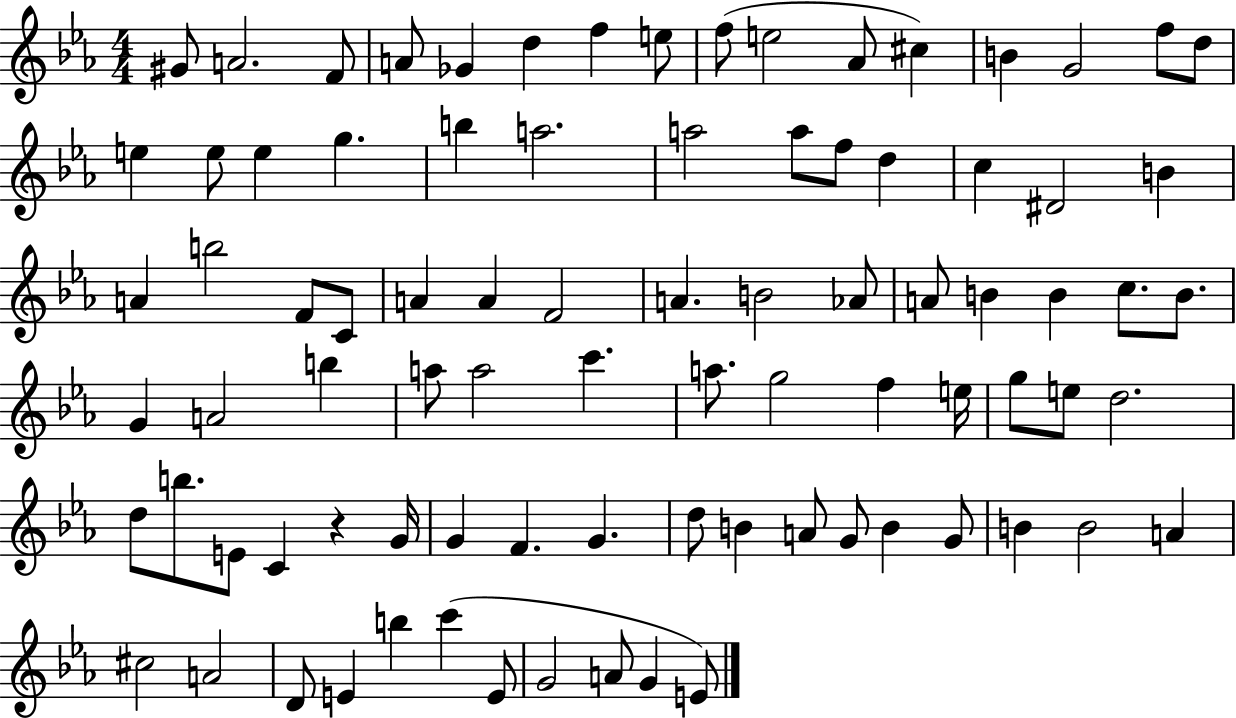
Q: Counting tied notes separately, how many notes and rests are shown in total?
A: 86